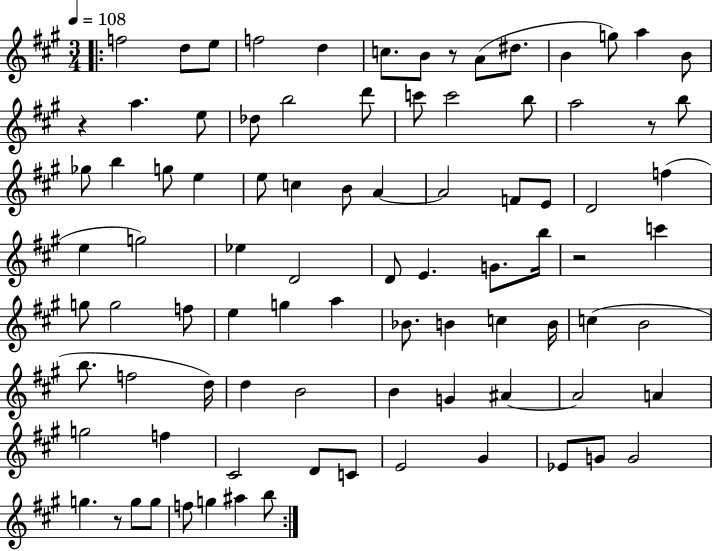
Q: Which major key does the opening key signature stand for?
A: A major